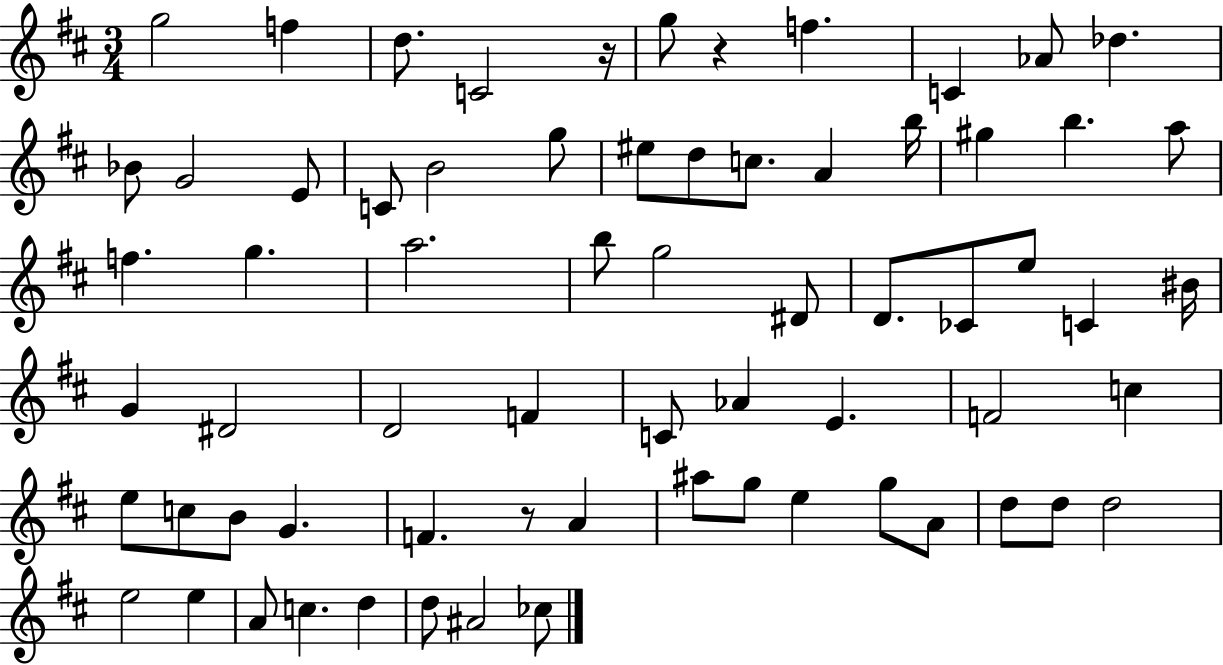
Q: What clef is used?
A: treble